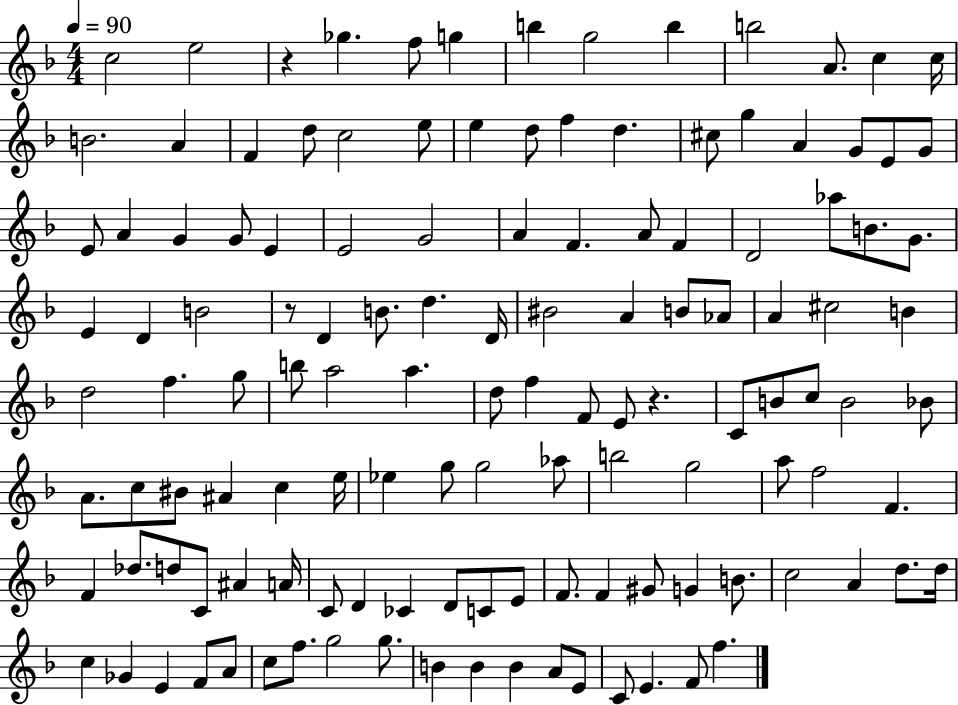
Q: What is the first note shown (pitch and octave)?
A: C5